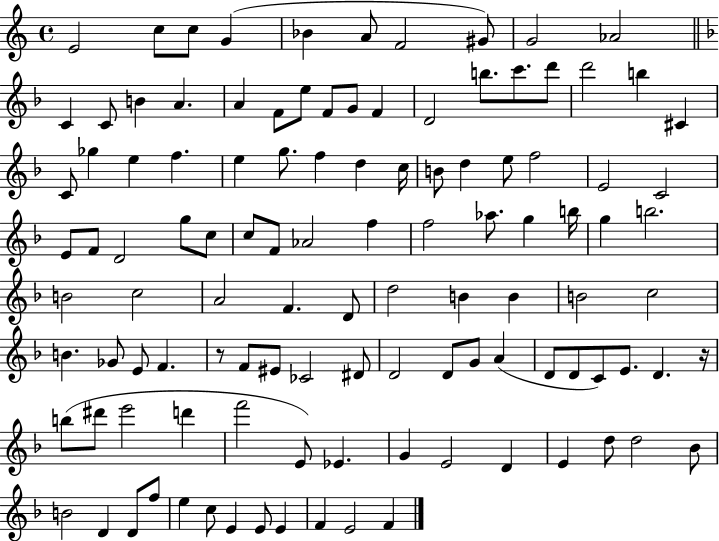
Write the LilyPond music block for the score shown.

{
  \clef treble
  \time 4/4
  \defaultTimeSignature
  \key c \major
  e'2 c''8 c''8 g'4( | bes'4 a'8 f'2 gis'8) | g'2 aes'2 | \bar "||" \break \key f \major c'4 c'8 b'4 a'4. | a'4 f'8 e''8 f'8 g'8 f'4 | d'2 b''8. c'''8. d'''8 | d'''2 b''4 cis'4 | \break c'8 ges''4 e''4 f''4. | e''4 g''8. f''4 d''4 c''16 | b'8 d''4 e''8 f''2 | e'2 c'2 | \break e'8 f'8 d'2 g''8 c''8 | c''8 f'8 aes'2 f''4 | f''2 aes''8. g''4 b''16 | g''4 b''2. | \break b'2 c''2 | a'2 f'4. d'8 | d''2 b'4 b'4 | b'2 c''2 | \break b'4. ges'8 e'8 f'4. | r8 f'8 eis'8 ces'2 dis'8 | d'2 d'8 g'8 a'4( | d'8 d'8 c'8) e'8. d'4. r16 | \break b''8( dis'''8 e'''2 d'''4 | f'''2 e'8) ees'4. | g'4 e'2 d'4 | e'4 d''8 d''2 bes'8 | \break b'2 d'4 d'8 f''8 | e''4 c''8 e'4 e'8 e'4 | f'4 e'2 f'4 | \bar "|."
}